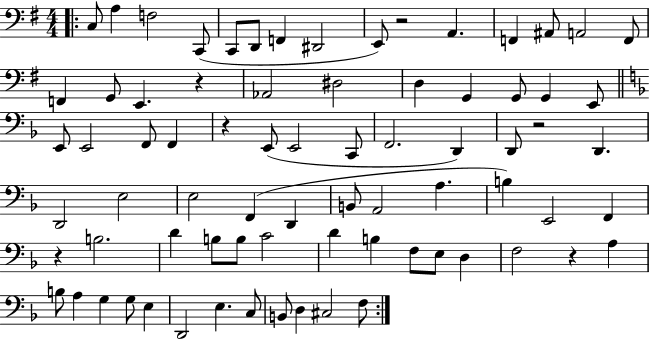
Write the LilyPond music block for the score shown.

{
  \clef bass
  \numericTimeSignature
  \time 4/4
  \key g \major
  \repeat volta 2 { \bar ".|:" c8 a4 f2 c,8( | c,8 d,8 f,4 dis,2 | e,8) r2 a,4. | f,4 ais,8 a,2 f,8 | \break f,4 g,8 e,4. r4 | aes,2 dis2 | d4 g,4 g,8 g,4 e,8 | \bar "||" \break \key f \major e,8 e,2 f,8 f,4 | r4 e,8( e,2 c,8 | f,2. d,4) | d,8 r2 d,4. | \break d,2 e2 | e2 f,4( d,4 | b,8 a,2 a4. | b4) e,2 f,4 | \break r4 b2. | d'4 b8 b8 c'2 | d'4 b4 f8 e8 d4 | f2 r4 a4 | \break b8 a4 g4 g8 e4 | d,2 e4. c8 | b,8 d4 cis2 f8 | }
}